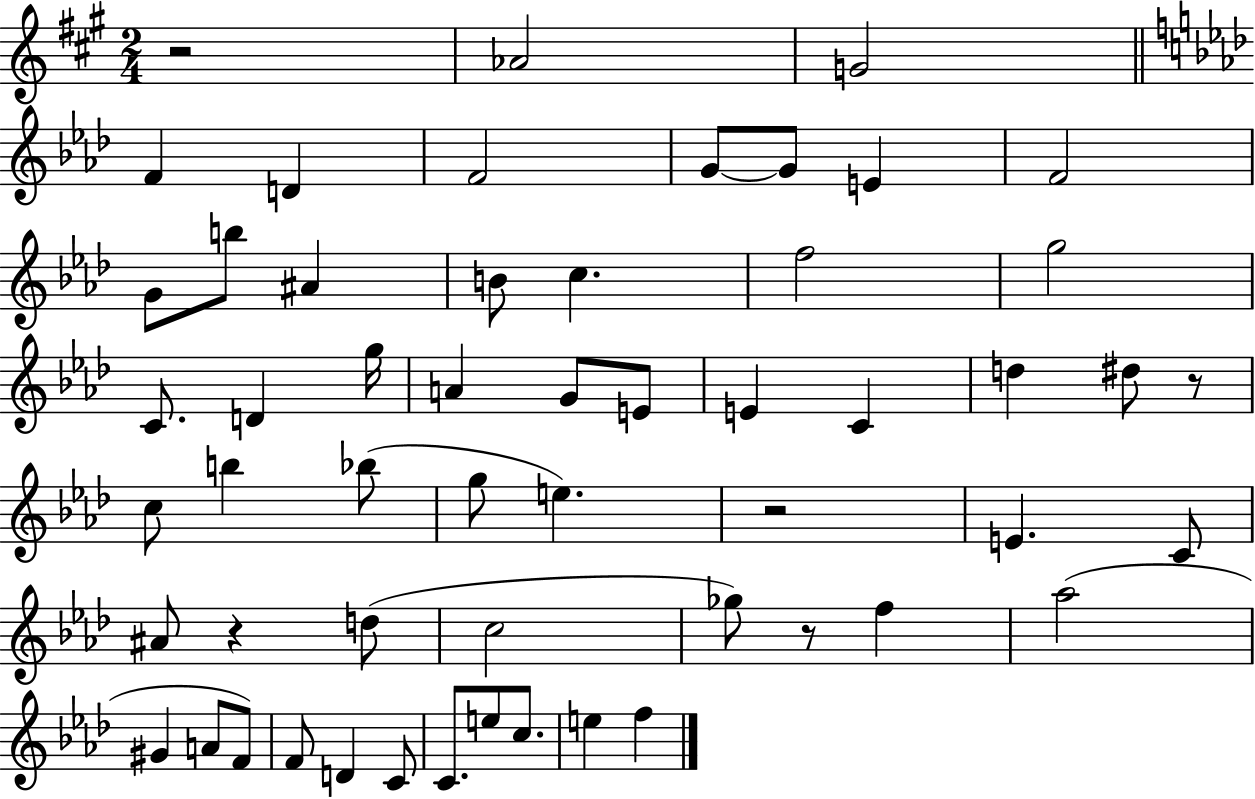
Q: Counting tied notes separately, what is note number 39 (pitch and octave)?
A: Ab5